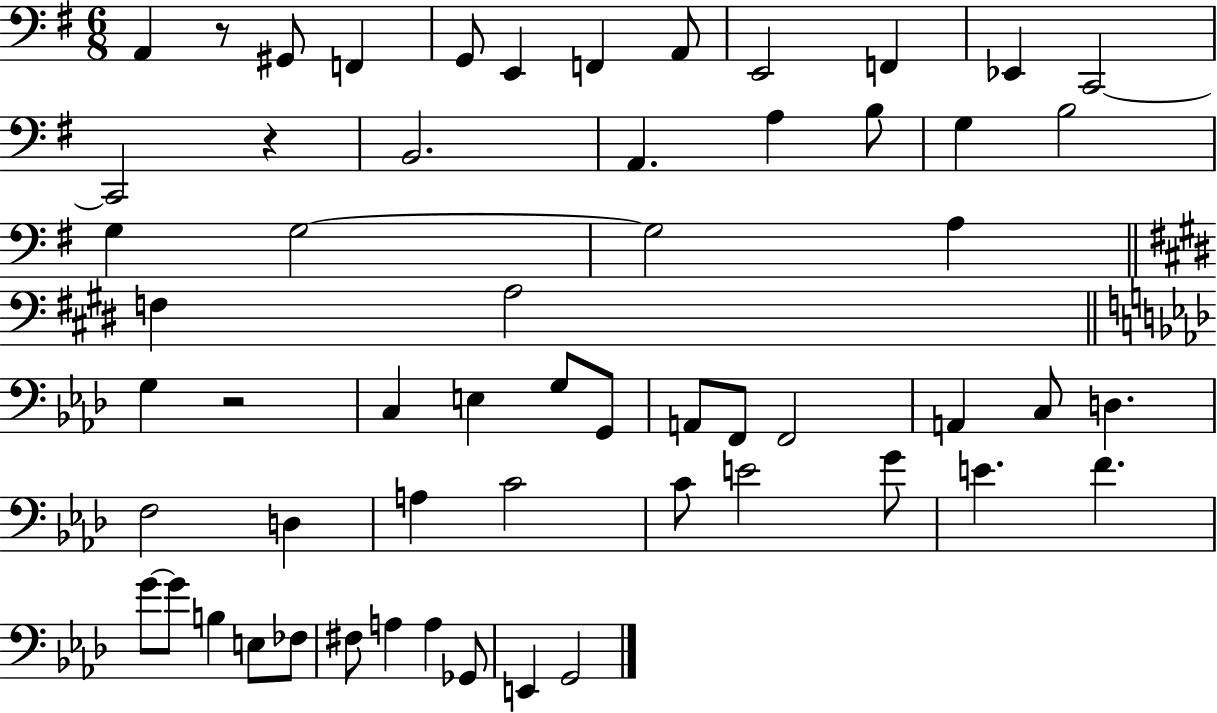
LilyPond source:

{
  \clef bass
  \numericTimeSignature
  \time 6/8
  \key g \major
  a,4 r8 gis,8 f,4 | g,8 e,4 f,4 a,8 | e,2 f,4 | ees,4 c,2~ | \break c,2 r4 | b,2. | a,4. a4 b8 | g4 b2 | \break g4 g2~ | g2 a4 | \bar "||" \break \key e \major f4 a2 | \bar "||" \break \key aes \major g4 r2 | c4 e4 g8 g,8 | a,8 f,8 f,2 | a,4 c8 d4. | \break f2 d4 | a4 c'2 | c'8 e'2 g'8 | e'4. f'4. | \break g'8~ g'8 b4 e8 fes8 | fis8 a4 a4 ges,8 | e,4 g,2 | \bar "|."
}